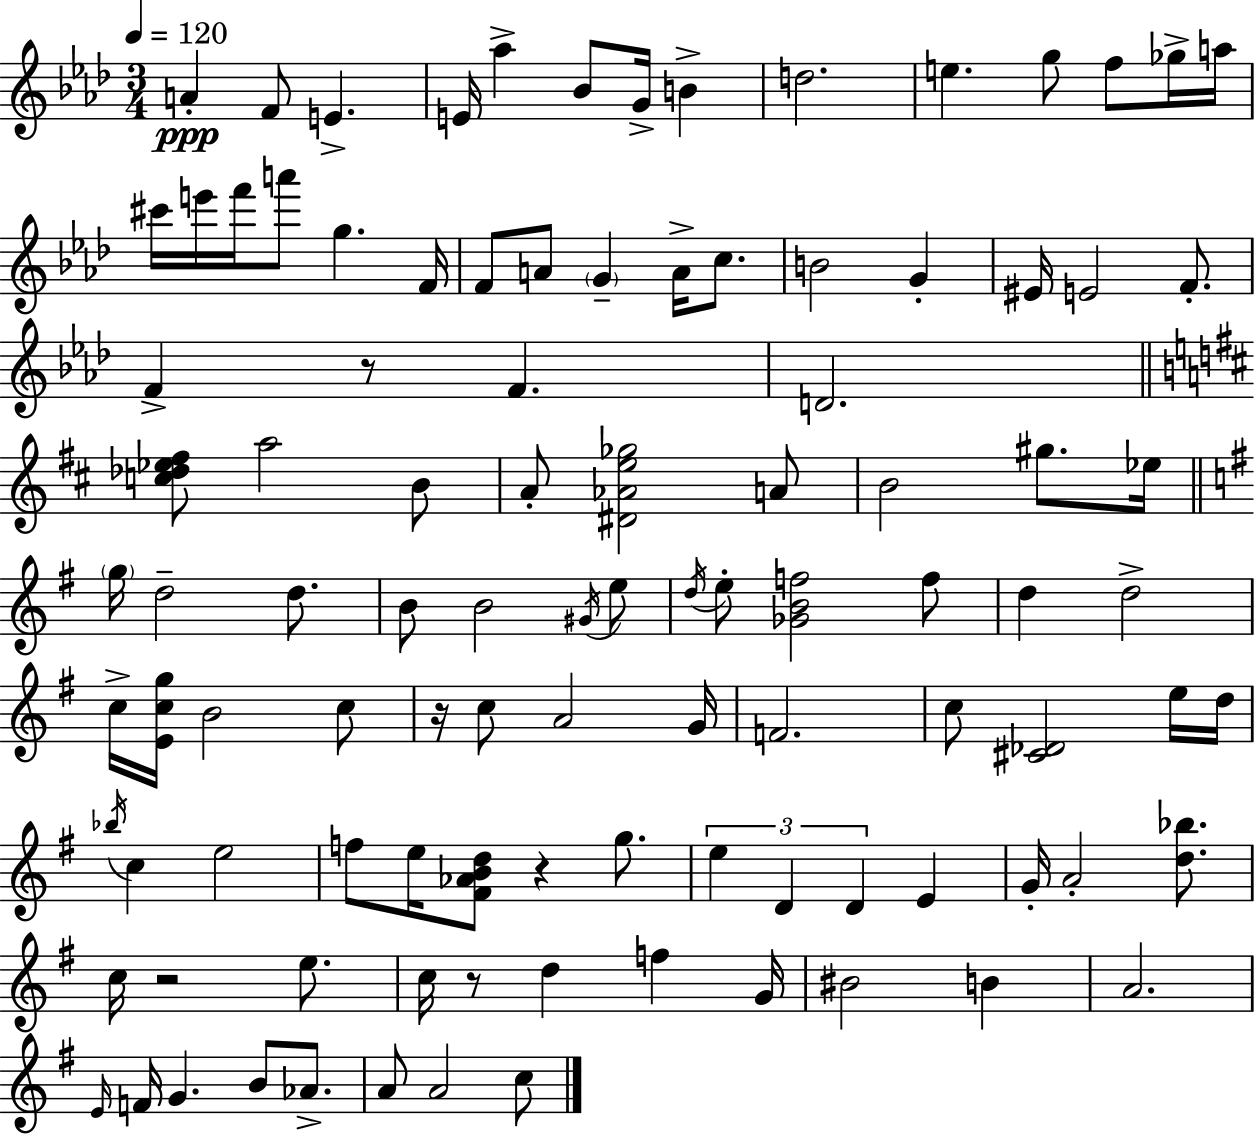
{
  \clef treble
  \numericTimeSignature
  \time 3/4
  \key aes \major
  \tempo 4 = 120
  a'4-.\ppp f'8 e'4.-> | e'16 aes''4-> bes'8 g'16-> b'4-> | d''2. | e''4. g''8 f''8 ges''16-> a''16 | \break cis'''16 e'''16 f'''16 a'''8 g''4. f'16 | f'8 a'8 \parenthesize g'4-- a'16-> c''8. | b'2 g'4-. | eis'16 e'2 f'8.-. | \break f'4-> r8 f'4. | d'2. | \bar "||" \break \key b \minor <c'' des'' ees'' fis''>8 a''2 b'8 | a'8-. <dis' aes' e'' ges''>2 a'8 | b'2 gis''8. ees''16 | \bar "||" \break \key g \major \parenthesize g''16 d''2-- d''8. | b'8 b'2 \acciaccatura { gis'16 } e''8 | \acciaccatura { d''16 } e''8-. <ges' b' f''>2 f''8 | d''4 d''2-> | \break c''16-> <e' c'' g''>16 b'2 c''8 | r16 c''8 a'2 g'16 | f'2. | c''8 <cis' des'>2 e''16 d''16 | \break \acciaccatura { bes''16 } c''4 e''2 | f''8 e''16 <fis' aes' b' d''>8 r4 g''8. | \tuplet 3/2 { e''4 d'4 d'4 } e'4 | g'16-. a'2-. <d'' bes''>8. | \break c''16 r2 e''8. | c''16 r8 d''4 f''4 g'16 | bis'2 b'4 | a'2. | \break \grace { e'16 } f'16 g'4. b'8 aes'8.-> | a'8 a'2 c''8 | \bar "|."
}